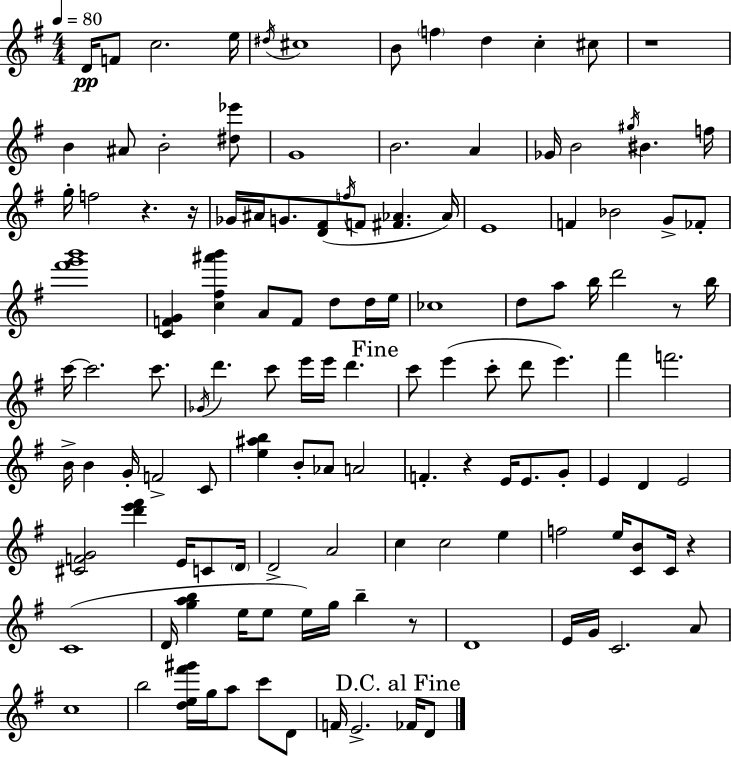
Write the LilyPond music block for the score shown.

{
  \clef treble
  \numericTimeSignature
  \time 4/4
  \key e \minor
  \tempo 4 = 80
  d'16\pp f'8 c''2. e''16 | \acciaccatura { dis''16 } cis''1 | b'8 \parenthesize f''4 d''4 c''4-. cis''8 | r1 | \break b'4 ais'8 b'2-. <dis'' ees'''>8 | g'1 | b'2. a'4 | ges'16 b'2 \acciaccatura { gis''16 } bis'4. f''16 | \break g''16-. f''2 r4. r16 | ges'16 ais'16 g'8. <d' fis'>8( \acciaccatura { f''16 } f'8 <fis' aes'>4. aes'16) | e'1 | f'4 bes'2 g'8-> fes'8-. | \break <fis''' g''' b'''>1 | <c' f' g'>4 <c'' fis'' ais''' b'''>4 a'8 f'8 d''8 d''16 e''16 | ces''1 | d''8 a''8 b''16 d'''2 r8 b''16 | \break c'''16~ c'''2. c'''8. | \acciaccatura { ges'16 } d'''4. c'''8 e'''16 e'''16 d'''4. | \once \override Score.RehearsalMark.break-visibility = #begin-of-line-invisible \once \override Score.RehearsalMark.self-alignment-X = #RIGHT \mark "Fine" c'''8 e'''4( c'''8-. d'''8 e'''4.) | fis'''4 f'''2. | \break b'16-> b'4 g'16-. f'2-> c'8 | <e'' ais'' b''>4 b'8-. aes'8 a'2 | f'4.-. r4 e'16 e'8. g'8-. | e'4 d'4 e'2 | \break <cis' f' g'>2 <d''' e''' fis'''>4 e'16 c'8 \parenthesize d'16 | d'2-> a'2 | c''4 c''2 e''4 | f''2 e''16 <c' b'>8 c'16 r4 | \break c'1( | d'16 <g'' a'' b''>4 e''16 e''8 e''16) g''16 b''4-- r8 | d'1 | e'16 g'16 c'2. a'8 | \break c''1 | b''2 <d'' e'' fis''' gis'''>16 g''16 a''8 c'''8 d'8 | f'16 e'2.-> fes'16 d'8 | \once \override Score.RehearsalMark.break-visibility = #begin-of-line-invisible \once \override Score.RehearsalMark.self-alignment-X = #RIGHT \mark "D.C. al Fine" \bar "|."
}